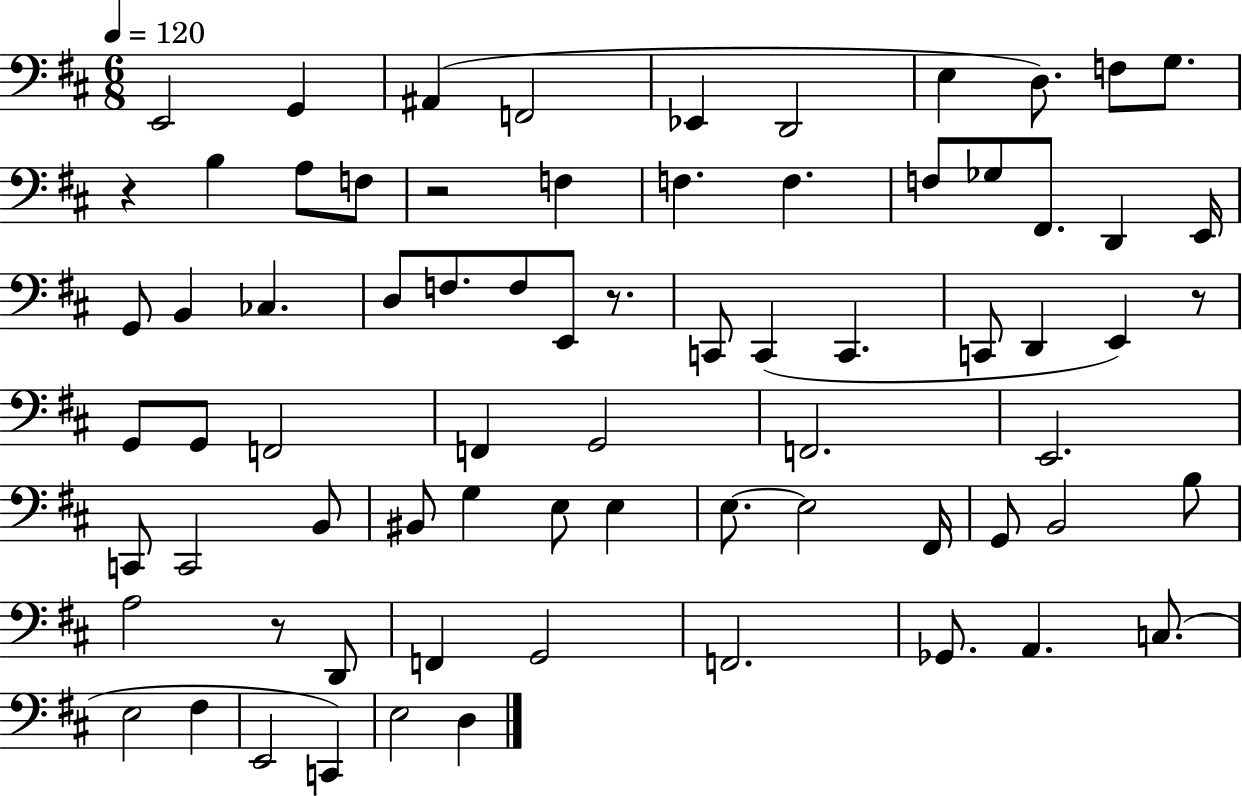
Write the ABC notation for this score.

X:1
T:
M:6/8
L:1/8
Q:1/4=120
K:D clef=bass
E,,4 G,,2 | (^A,,2 =F,,4 | _E,,2 D,,4 | E,2 D,3/2) =F, G,3/2 |
z2 B,2 A, =F, | z4 =F,2 | =F,3 =F,3 | =F, _G, ^F,,3/2 D,,2 E,,/2 |
G,, B,,2 _C,3 | D, =F,3/2 =F, E,, z3/2 | =C,, (=C,,2 =C,,3 | =C,, D,,2 E,,2) z |
G,, G,, =F,,4 | =F,,2 G,,4 | =F,,6 | E,,6 |
=C,, =C,,4 B,, | ^B,, G,2 E, E,2 | E,3/2- E,4 F,,/2 | G,, B,,4 B, |
A,4 z D,, | =F,,2 G,,4 | =F,,6 | _G,,3/2 A,,3 (=C,3/2 |
E,4 F,2 | E,,4 =C,,2) | E,4 D,2 |]